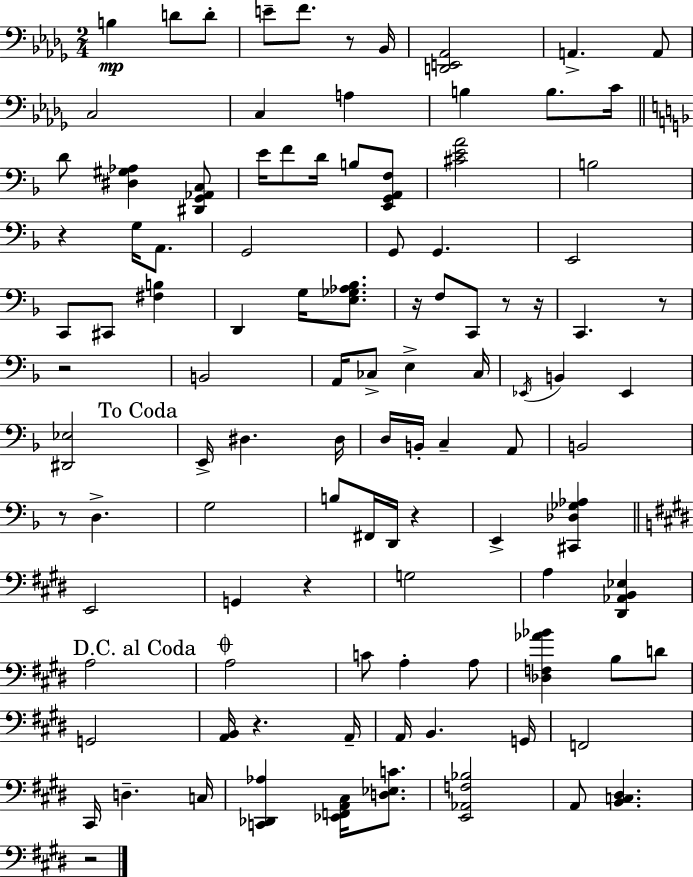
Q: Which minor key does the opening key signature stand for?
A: Bb minor